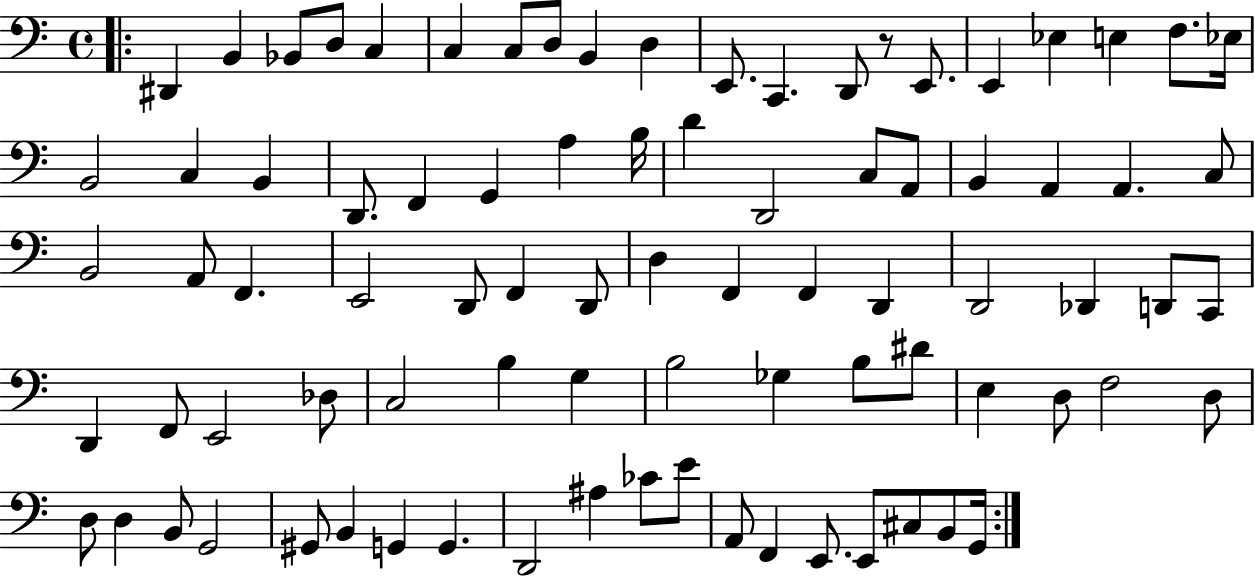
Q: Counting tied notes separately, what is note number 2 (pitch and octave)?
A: B2